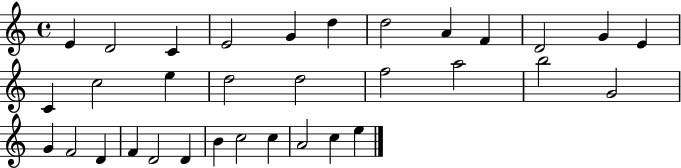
X:1
T:
M:C
L:1/8
K:C
E2 D4 C2 | E4 G2 d2 | d4 A2 F2 | D4 G2 E2 |
C2 c4 e2 | d4 d4 | f4 a4 | b4 G4 |
G2 F4 D2 | F2 D4 D2 | B2 c4 c2 | A4 c2 e2 |]